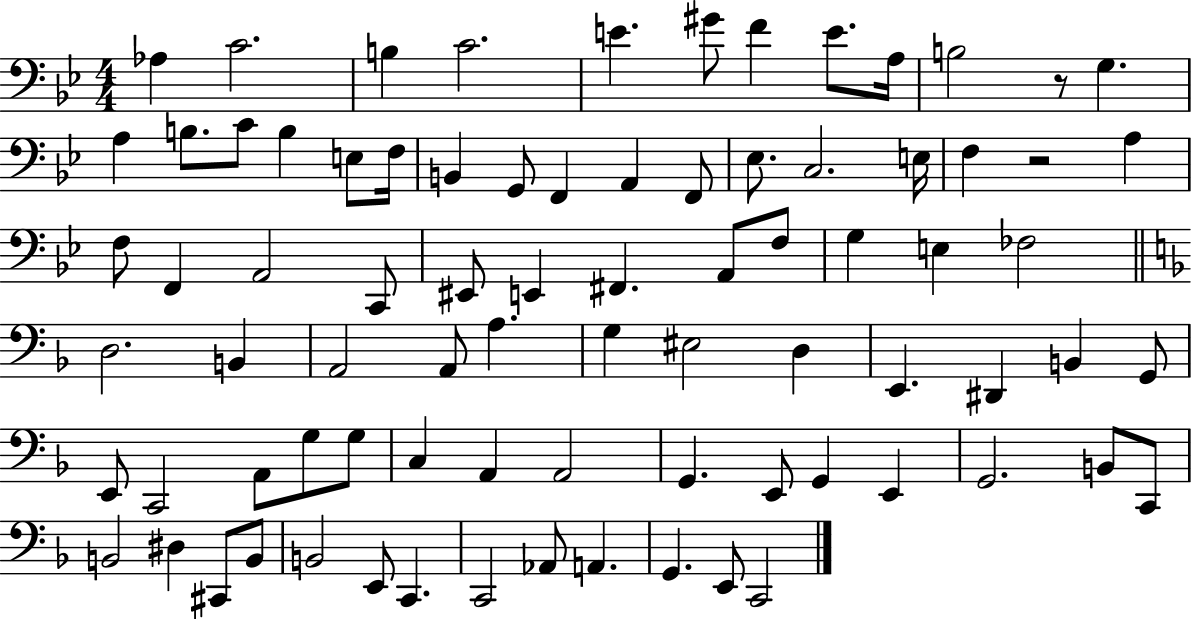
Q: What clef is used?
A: bass